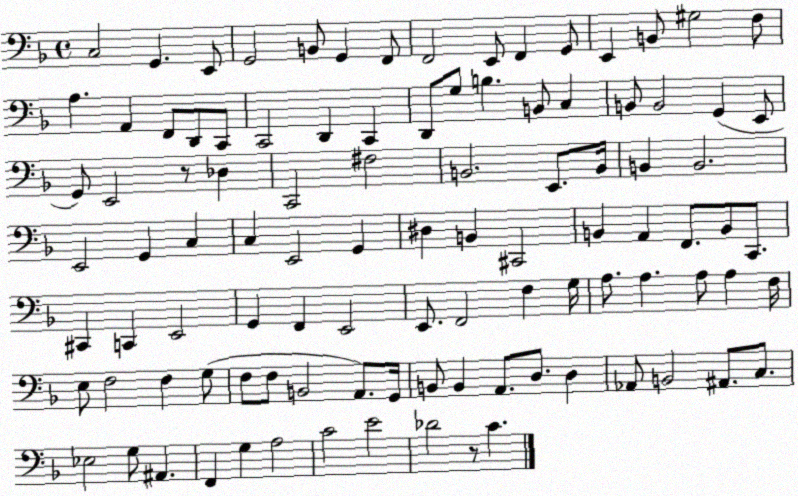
X:1
T:
M:C
L:1/8
K:F clef=bass
C,4 G,,3 E,, | G,,4 =B,, G,,2 F,, | F,,4 E,, F,,2 G,, | E,,2 =B,, ^G,4 F, |
A,3 A,,2 F,, D,, C,, | C,,4 D,,2 C,,2 | D,, G, =B,3 =B,, C,2 | =B,, =B,,4 (G,,2 E,, |
G,,) E,,4 z _D,2 | C,,4 ^F,4 | =B,,6 E,,3/2 =B,,/2 | =B,,2 =B,,6 |
E,,4 G,,2 C,2 | C,2 E,,4 G,,2 | ^D,2 =B,,2 ^C,,4 | =B,,2 A,,2 F,,3/2 =B,, C,,3/2 |
^C,,2 =C,,2 E,,4 | G,,2 F,,2 E,,4 | E,,3/2 F,,4 F,2 G,/2 | A,3/2 A,3 A, A,2 F,/2 |
E, F,4 F,2 (G, | F, F, =B,,4 A,,3/2) G,,/2 | =B,, =B,,2 A,,3/2 D,3/2 D,2 | _A,, =B,,4 ^A,,3/2 C,3/2 |
_E,4 G, ^A,,3 | F,,2 G,2 A,4 | C4 E4 | _D4 z C3 |]